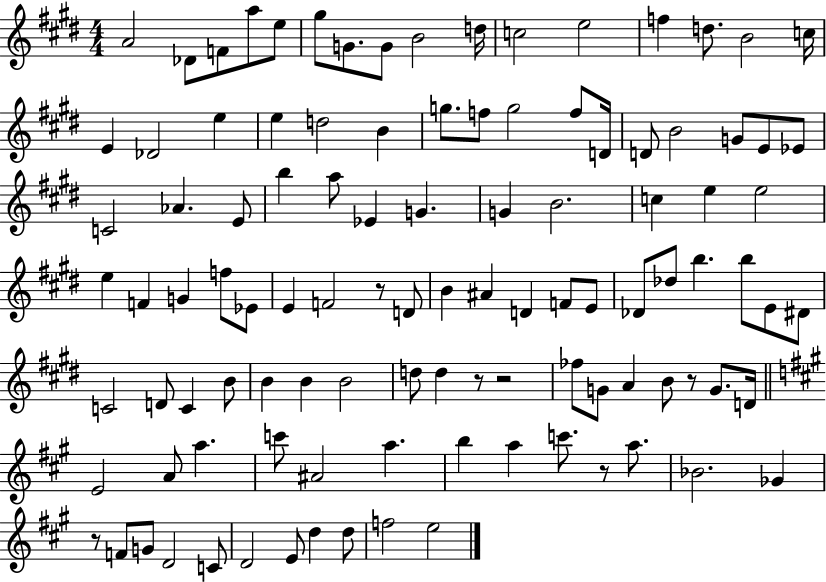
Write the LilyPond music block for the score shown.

{
  \clef treble
  \numericTimeSignature
  \time 4/4
  \key e \major
  a'2 des'8 f'8 a''8 e''8 | gis''8 g'8. g'8 b'2 d''16 | c''2 e''2 | f''4 d''8. b'2 c''16 | \break e'4 des'2 e''4 | e''4 d''2 b'4 | g''8. f''8 g''2 f''8 d'16 | d'8 b'2 g'8 e'8 ees'8 | \break c'2 aes'4. e'8 | b''4 a''8 ees'4 g'4. | g'4 b'2. | c''4 e''4 e''2 | \break e''4 f'4 g'4 f''8 ees'8 | e'4 f'2 r8 d'8 | b'4 ais'4 d'4 f'8 e'8 | des'8 des''8 b''4. b''8 e'8 dis'8 | \break c'2 d'8 c'4 b'8 | b'4 b'4 b'2 | d''8 d''4 r8 r2 | fes''8 g'8 a'4 b'8 r8 g'8. d'16 | \break \bar "||" \break \key a \major e'2 a'8 a''4. | c'''8 ais'2 a''4. | b''4 a''4 c'''8. r8 a''8. | bes'2. ges'4 | \break r8 f'8 g'8 d'2 c'8 | d'2 e'8 d''4 d''8 | f''2 e''2 | \bar "|."
}